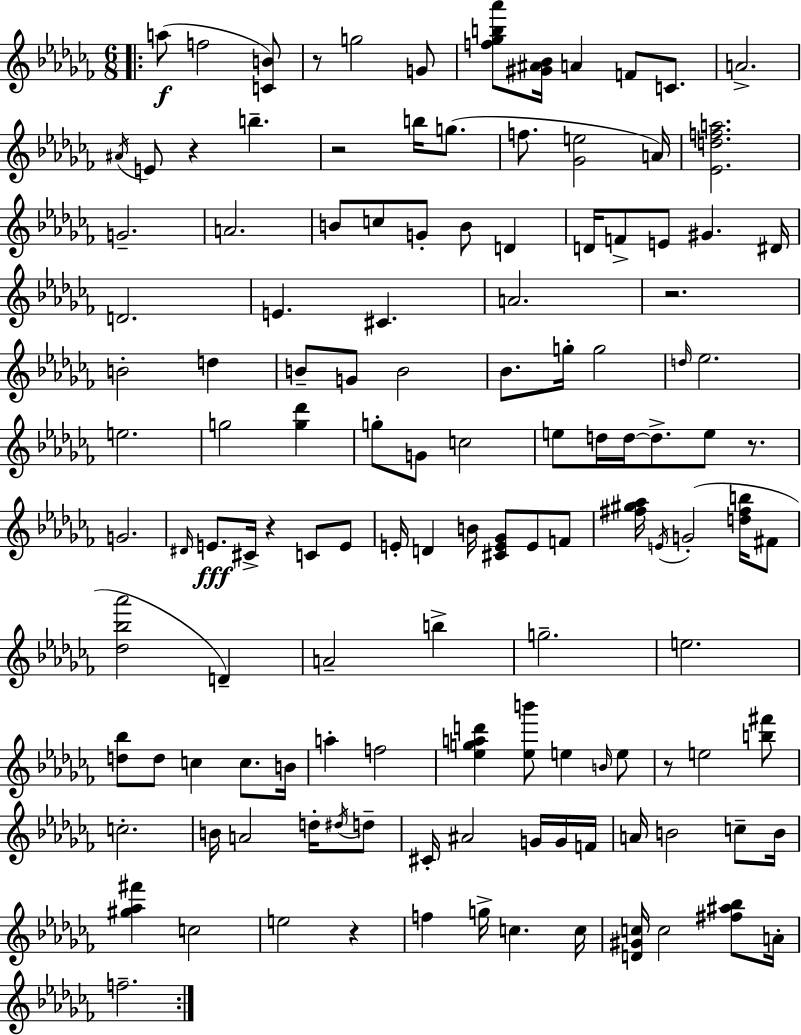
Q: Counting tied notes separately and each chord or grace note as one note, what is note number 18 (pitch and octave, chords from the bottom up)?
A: [Gb4,E5]